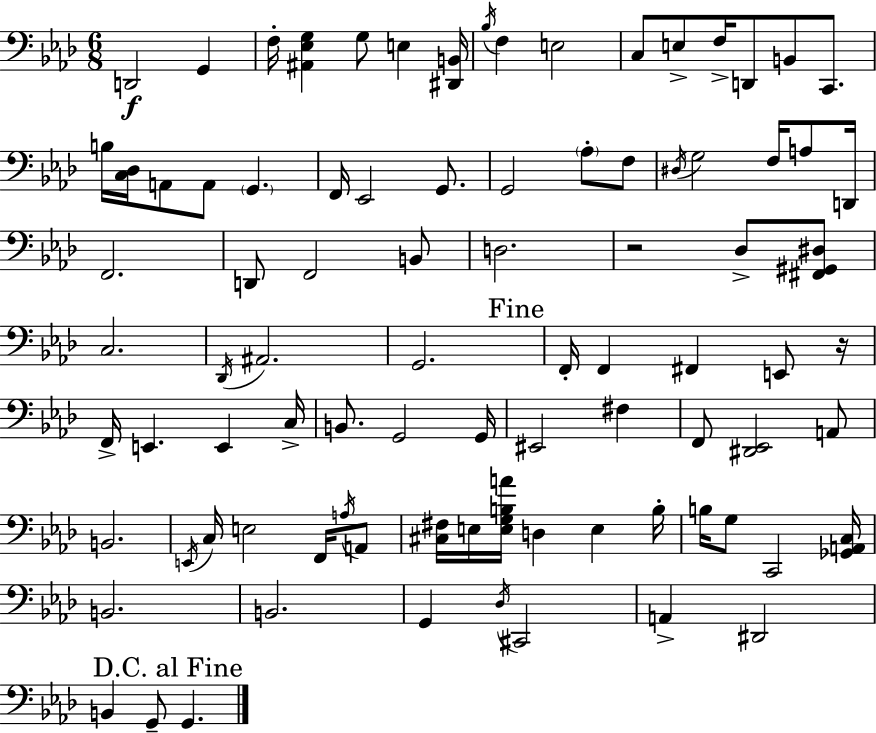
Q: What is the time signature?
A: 6/8